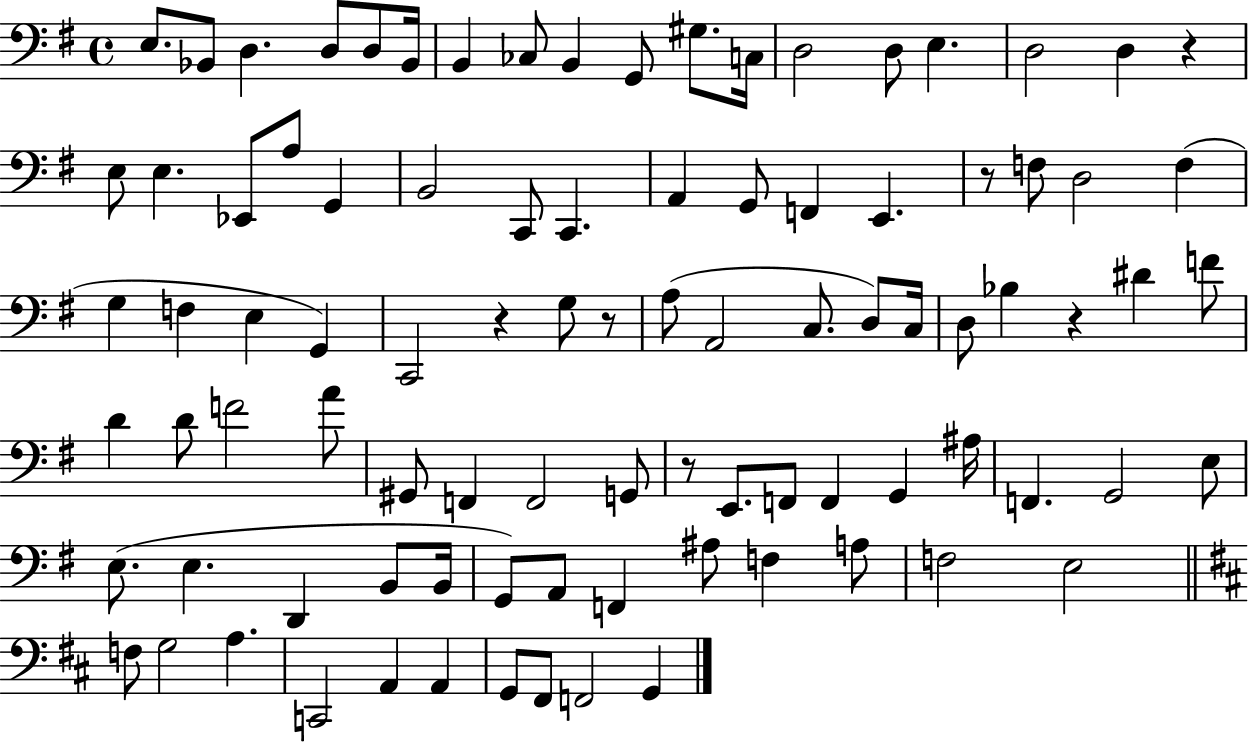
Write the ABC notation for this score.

X:1
T:
M:C
L:1/8
K:G clef=bass
E,3/2 _B,, D,3 D, D, _B,,/2 | B,,2 _C, B,,2 G,, ^G,3/2 =C,/2 | D,4 D, E,3 | D,4 D,2 z2 |
E, E,3 _E,, A, G,,2 | B,,4 C,, C,,3 | A,,2 G,, =F,,2 E,,3 | z =F, D,4 (=F,2 |
G,2 =F,2 E,2 G,,2) | C,,4 z2 G, z | (A, A,,4 C,3/2 D,) C,/2 | D, _B,2 z2 ^D2 =F |
D2 D =F4 A | ^G,, =F,,2 =F,,4 =G,, | z E,,3/2 =F,, =F,,2 G,,2 ^A,/2 | =F,,3 G,,4 E, |
(E,3/2 E,3 D,,2 B,, B,,/2 | G,,) A,, =F,,2 ^A, =F,2 =A, | =F,4 E,4 ||
K:D clef=bass
=F, G,4 A,3 | =C,,4 A,,2 A,,2 | G,, F,, =F,,4 G,,2 |]